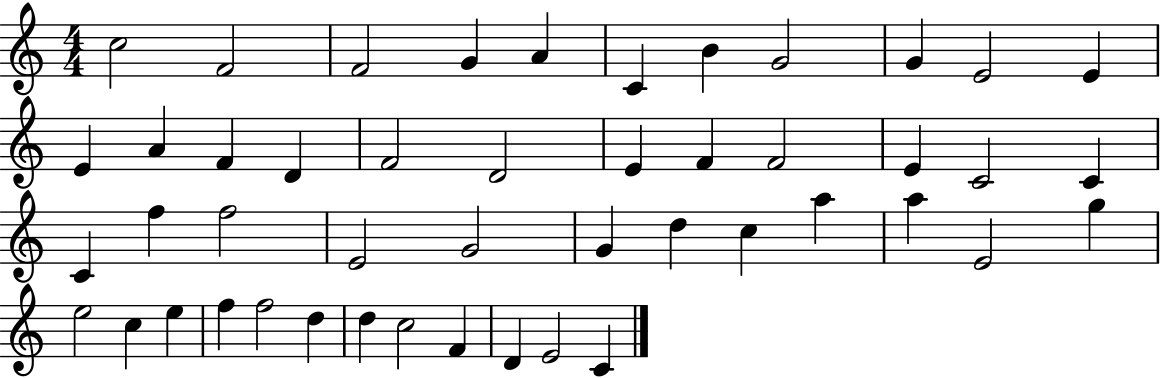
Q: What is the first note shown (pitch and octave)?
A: C5